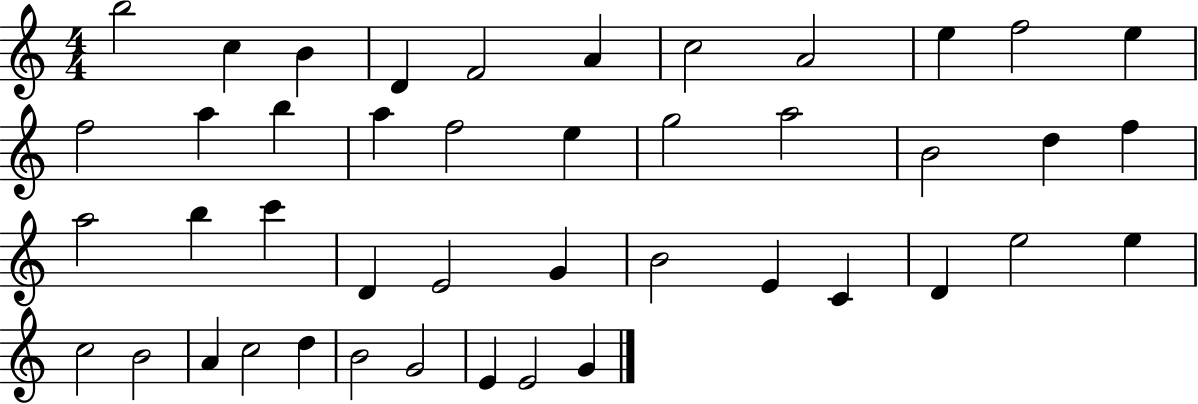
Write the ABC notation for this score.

X:1
T:
M:4/4
L:1/8
K:C
b4 c2 B2 | D2 F4 A2 | c4 A4 | e2 f4 e2 |
f4 a2 b2 | a2 f4 e2 | g4 a4 | B4 d2 f2 |
a4 b2 c'2 | D2 E4 G2 | B4 E2 C2 | D2 e4 e2 |
c4 B4 | A2 c4 d2 | B4 G4 | E2 E4 G2 |]